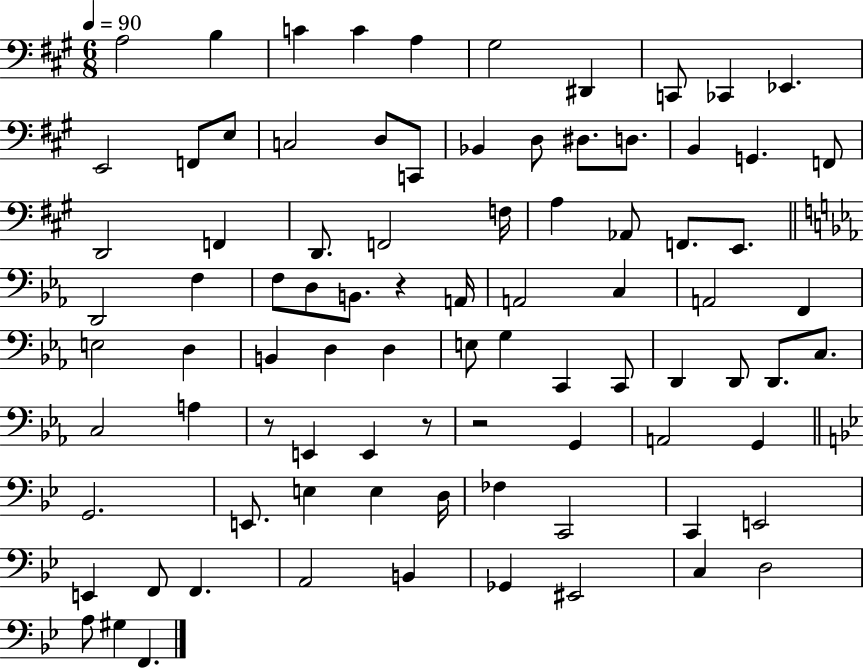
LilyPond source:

{
  \clef bass
  \numericTimeSignature
  \time 6/8
  \key a \major
  \tempo 4 = 90
  a2 b4 | c'4 c'4 a4 | gis2 dis,4 | c,8 ces,4 ees,4. | \break e,2 f,8 e8 | c2 d8 c,8 | bes,4 d8 dis8. d8. | b,4 g,4. f,8 | \break d,2 f,4 | d,8. f,2 f16 | a4 aes,8 f,8. e,8. | \bar "||" \break \key ees \major d,2 f4 | f8 d8 b,8. r4 a,16 | a,2 c4 | a,2 f,4 | \break e2 d4 | b,4 d4 d4 | e8 g4 c,4 c,8 | d,4 d,8 d,8. c8. | \break c2 a4 | r8 e,4 e,4 r8 | r2 g,4 | a,2 g,4 | \break \bar "||" \break \key bes \major g,2. | e,8. e4 e4 d16 | fes4 c,2 | c,4 e,2 | \break e,4 f,8 f,4. | a,2 b,4 | ges,4 eis,2 | c4 d2 | \break a8 gis4 f,4. | \bar "|."
}